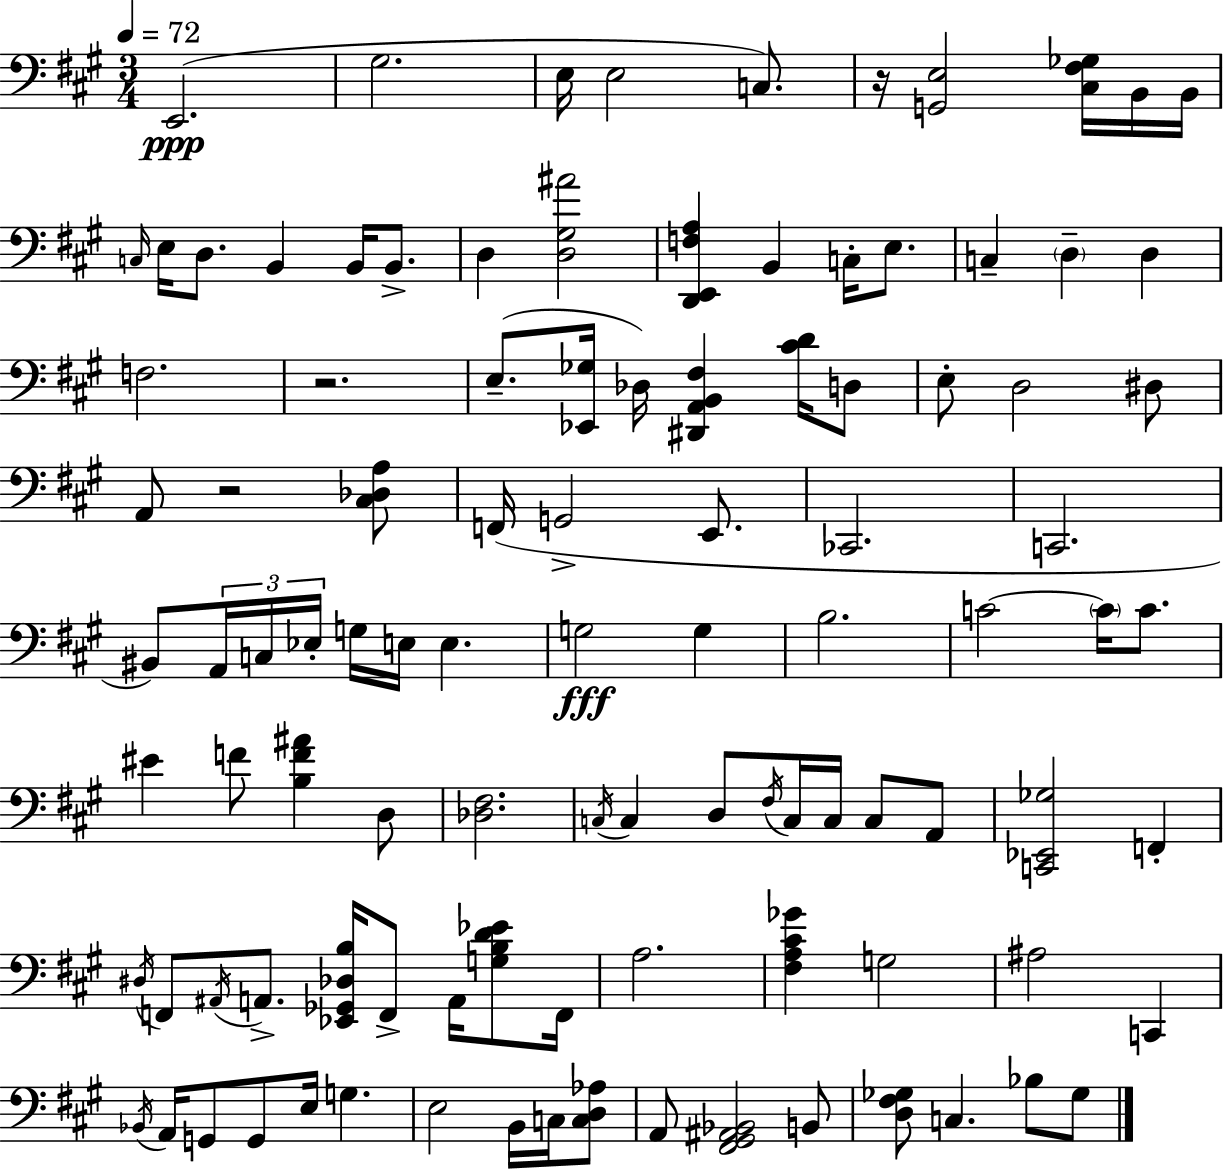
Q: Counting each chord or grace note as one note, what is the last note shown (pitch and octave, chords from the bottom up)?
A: Gb3